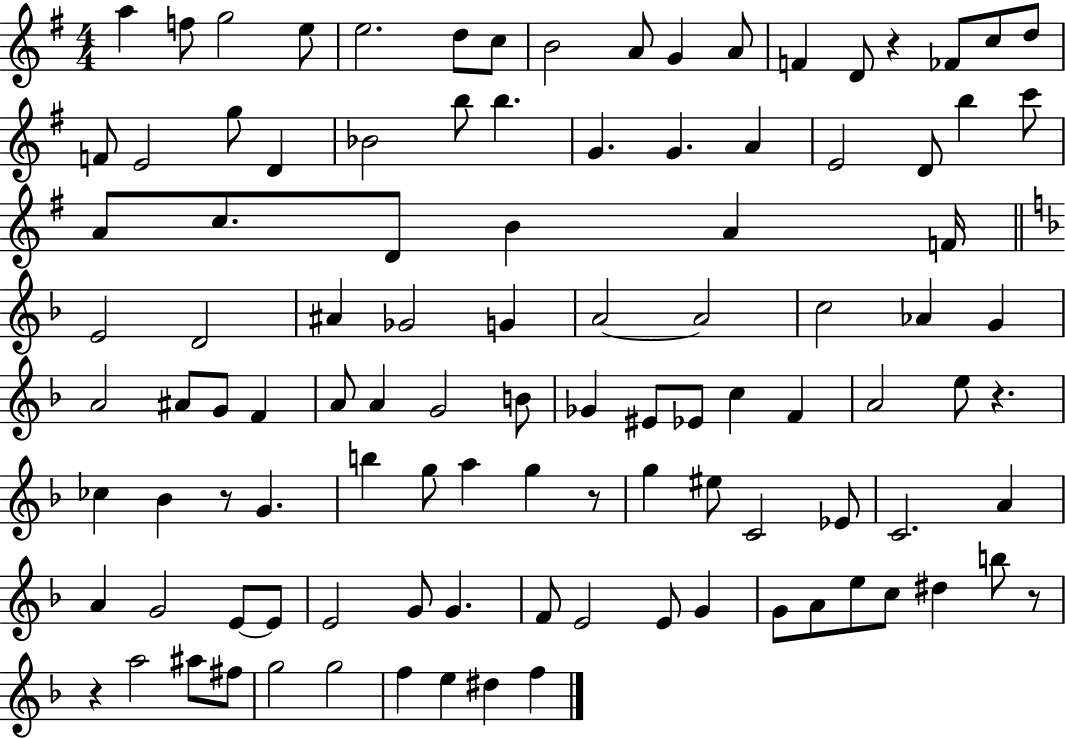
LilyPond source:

{
  \clef treble
  \numericTimeSignature
  \time 4/4
  \key g \major
  a''4 f''8 g''2 e''8 | e''2. d''8 c''8 | b'2 a'8 g'4 a'8 | f'4 d'8 r4 fes'8 c''8 d''8 | \break f'8 e'2 g''8 d'4 | bes'2 b''8 b''4. | g'4. g'4. a'4 | e'2 d'8 b''4 c'''8 | \break a'8 c''8. d'8 b'4 a'4 f'16 | \bar "||" \break \key f \major e'2 d'2 | ais'4 ges'2 g'4 | a'2~ a'2 | c''2 aes'4 g'4 | \break a'2 ais'8 g'8 f'4 | a'8 a'4 g'2 b'8 | ges'4 eis'8 ees'8 c''4 f'4 | a'2 e''8 r4. | \break ces''4 bes'4 r8 g'4. | b''4 g''8 a''4 g''4 r8 | g''4 eis''8 c'2 ees'8 | c'2. a'4 | \break a'4 g'2 e'8~ e'8 | e'2 g'8 g'4. | f'8 e'2 e'8 g'4 | g'8 a'8 e''8 c''8 dis''4 b''8 r8 | \break r4 a''2 ais''8 fis''8 | g''2 g''2 | f''4 e''4 dis''4 f''4 | \bar "|."
}